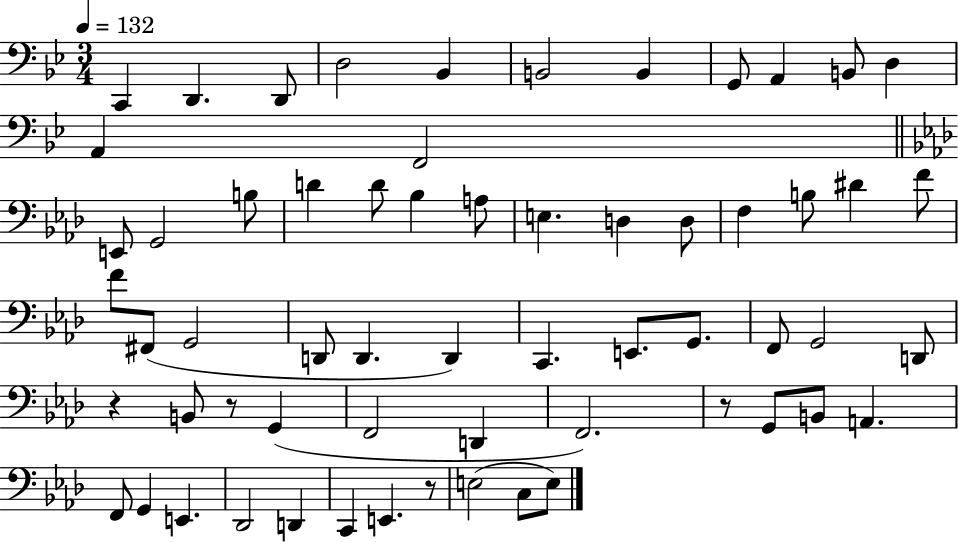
X:1
T:
M:3/4
L:1/8
Q:1/4=132
K:Bb clef=bass
C,,2 D,,3 D,, | D,4 B,,2 | =B,,4 =B,,2 | G,, A,,2 =B,, D,2 |
A,,2 F,,4 ||
K:Fm clef=bass
=E,, G,,4 =B, | =D2 =D B,2 =A, | =E,3 =D,2 =D, | F,2 =B, ^D2 F |
F (^F,, G,,4 | =D,, =D,,3 =D,,2) | C,,3 =E,,3/2 G,,3/2 | F,, G,,4 =D,, |
z2 =B,, z (G,,2 | F,,4 =D,,2 | F,,6) | z G,, =B,, =A,,3 |
F,, G,,2 =E,,3 | D,,4 =D,,2 | C,,2 =E,,3 z | (=E,4 C, =E,) |]